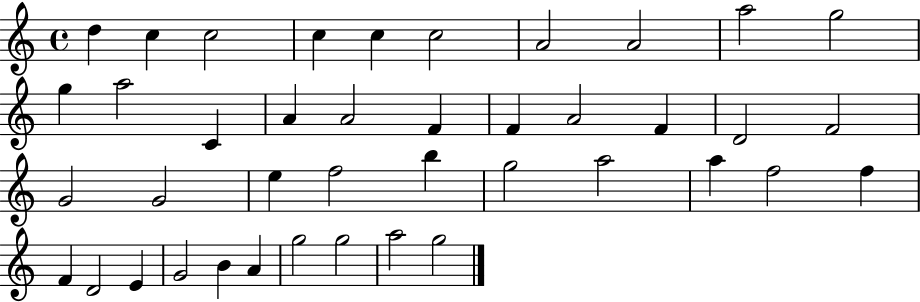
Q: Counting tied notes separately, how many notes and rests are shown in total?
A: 41